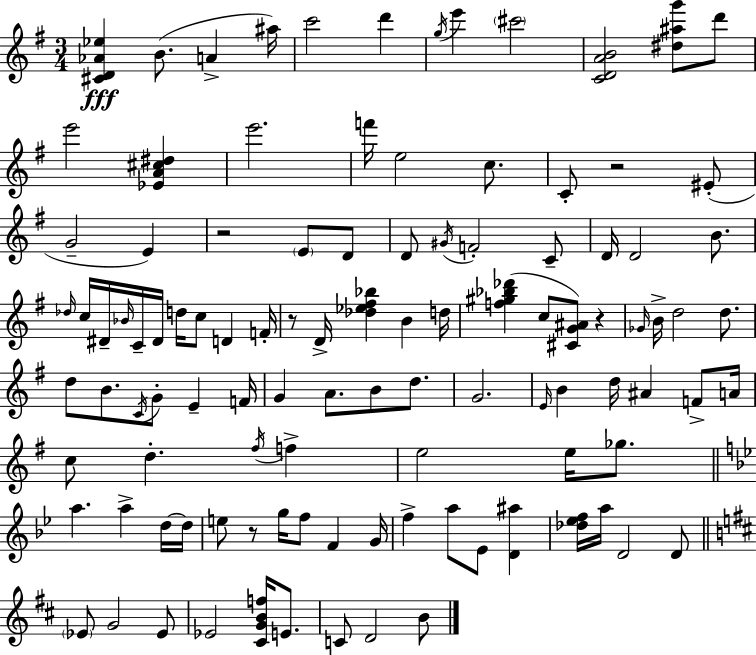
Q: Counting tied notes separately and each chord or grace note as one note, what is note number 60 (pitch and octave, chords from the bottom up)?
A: A4